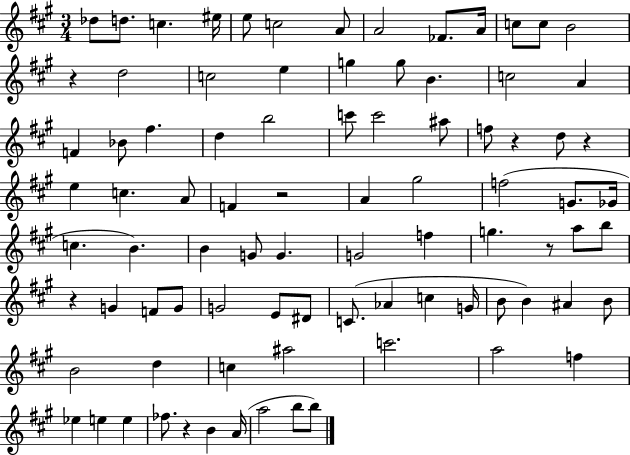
X:1
T:
M:3/4
L:1/8
K:A
_d =d3/2 =c3 ^e/2 | e =c4 A | A4 _F3/2 A/2 | =c =c B4 |
z2 d4 | =c4 e2 | =g2 =g B3 | =c4 A2 |
=F2 _B ^f3 | d2 b4 | =c' =c'4 ^a | =f z2 d z2 |
e2 =c3 A | =F2 z4 | A2 g4 | (=f4 =G3/2 _G/2 |
=c3 B3) | B2 =G =G3 | =G4 =f2 | =g3 z a b |
z2 =G2 =F =G | =G4 E ^D | (=C3/2 _A2 =c2 =G/2 | B B2) ^A2 B |
B4 d2 | =c2 ^a4 | =c'6 | a4 =f2 |
_e2 =e2 =e2 | _f3/2 z2 B2 (A/2 | a4 b b) |]